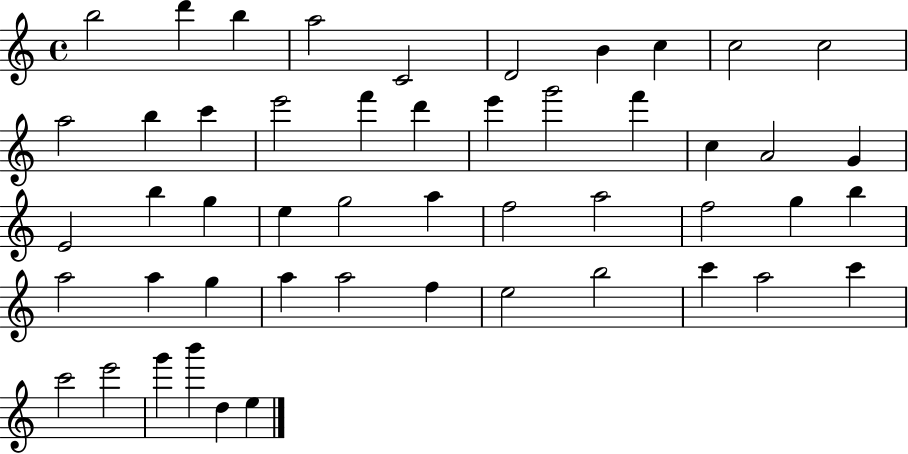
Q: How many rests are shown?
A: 0